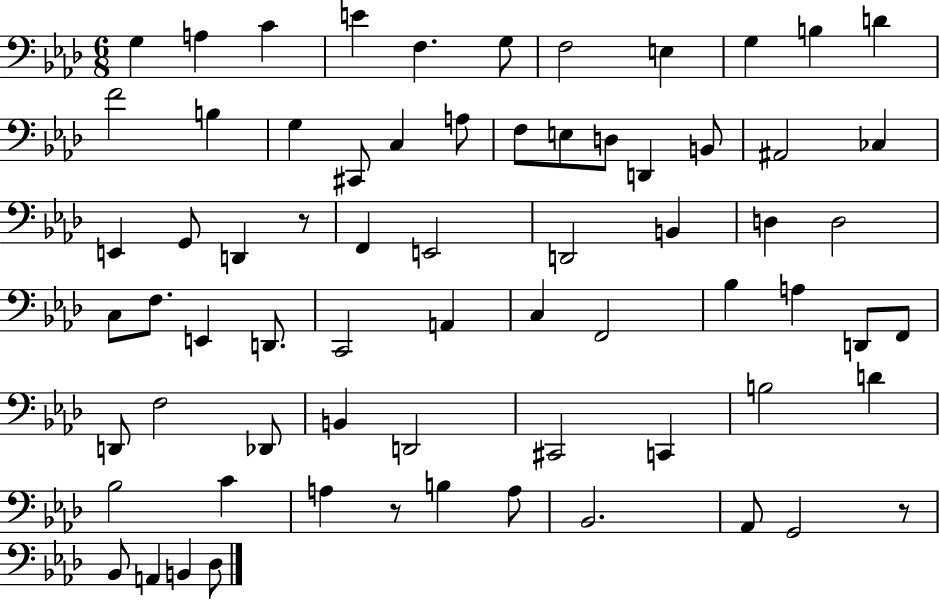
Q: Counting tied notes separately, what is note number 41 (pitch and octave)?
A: F2